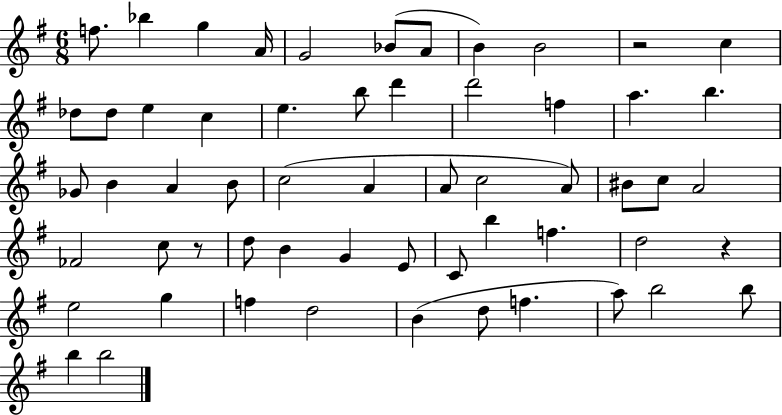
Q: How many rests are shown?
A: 3